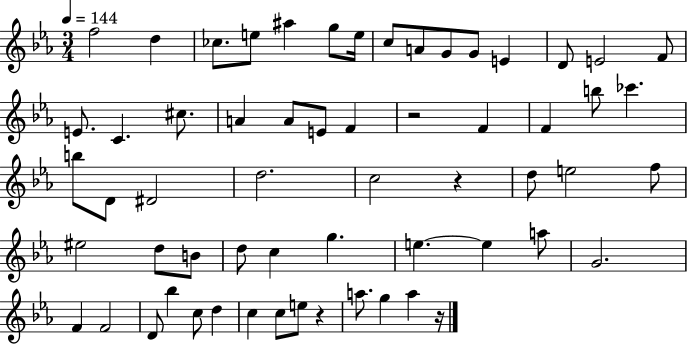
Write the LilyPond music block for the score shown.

{
  \clef treble
  \numericTimeSignature
  \time 3/4
  \key ees \major
  \tempo 4 = 144
  f''2 d''4 | ces''8. e''8 ais''4 g''8 e''16 | c''8 a'8 g'8 g'8 e'4 | d'8 e'2 f'8 | \break e'8. c'4. cis''8. | a'4 a'8 e'8 f'4 | r2 f'4 | f'4 b''8 ces'''4. | \break b''8 d'8 dis'2 | d''2. | c''2 r4 | d''8 e''2 f''8 | \break eis''2 d''8 b'8 | d''8 c''4 g''4. | e''4.~ e''4 a''8 | g'2. | \break f'4 f'2 | d'8 bes''4 c''8 d''4 | c''4 c''8 e''8 r4 | a''8. g''4 a''4 r16 | \break \bar "|."
}